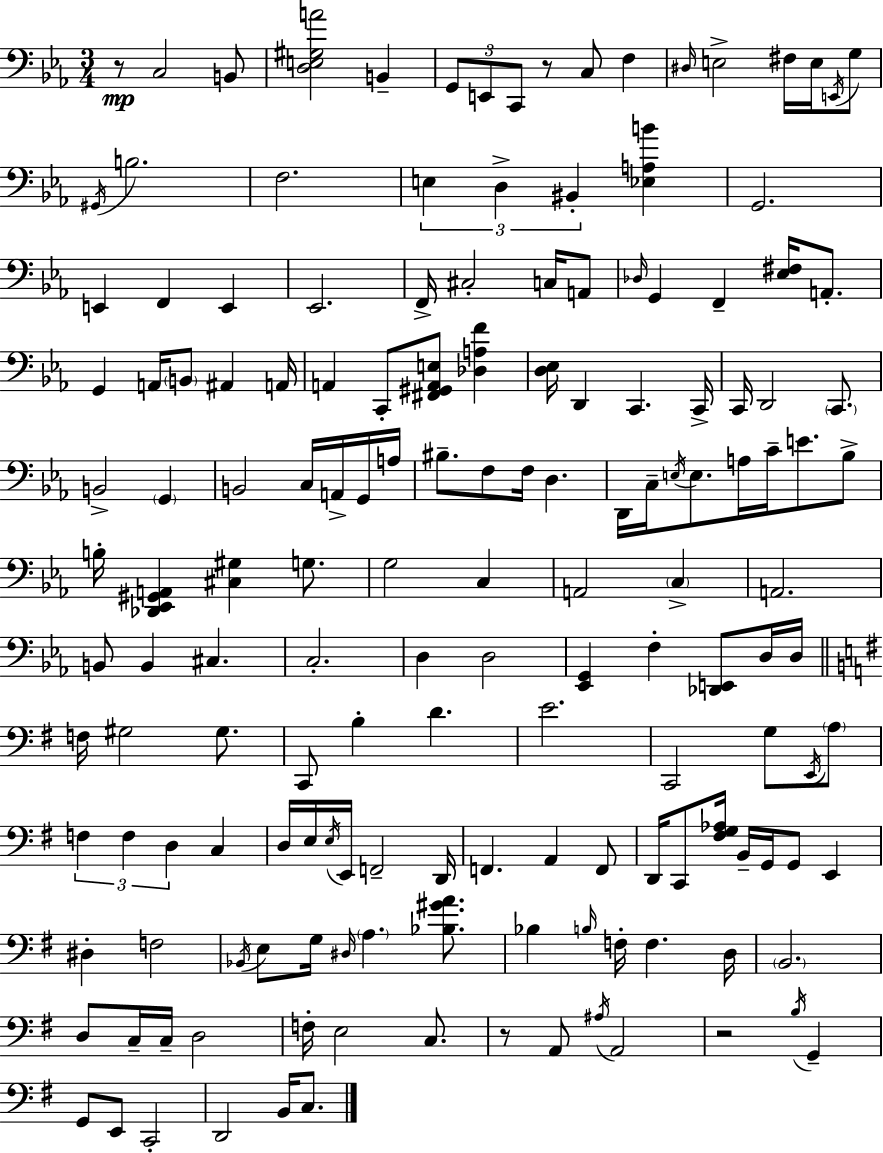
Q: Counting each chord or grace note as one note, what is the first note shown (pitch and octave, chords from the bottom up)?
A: C3